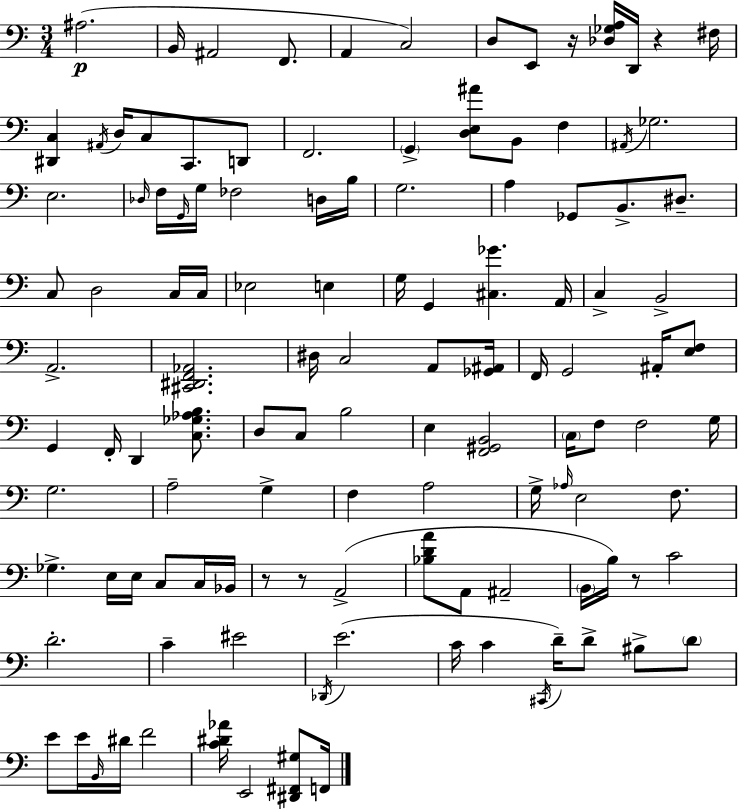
{
  \clef bass
  \numericTimeSignature
  \time 3/4
  \key a \minor
  ais2.(\p | b,16 ais,2 f,8. | a,4 c2) | d8 e,8 r16 <des ges a>16 d,16 r4 fis16 | \break <dis, c>4 \acciaccatura { ais,16 } d16 c8 c,8. d,8 | f,2. | \parenthesize g,4-> <d e ais'>8 b,8 f4 | \acciaccatura { ais,16 } ges2. | \break e2. | \grace { des16 } f16 \grace { g,16 } g16 fes2 d16 b16 | g2. | a4 ges,8 b,8.-> dis8.-- | \break c8 d2 c16 c16 | ees2 e4 | g16 g,4 <cis ges'>4. a,16 | c4-> b,2-> | \break a,2.-> | <cis, dis, f, aes,>2. | dis16 c2 a,8 <ges, ais,>16 | f,16 g,2 ais,16-. <e f>8 | \break g,4 f,16-. d,4 <c ges aes b>8. | d8 c8 b2 | e4 <f, gis, b,>2 | \parenthesize c16 f8 f2 g16 | \break g2. | a2-- g4-> | f4 a2 | g16-> \grace { aes16 } e2 f8. | \break ges4.-> e16 e16 c8 c16 bes,16 | r8 r8 a,2->( | <bes d' a'>8 a,8 ais,2-- | \parenthesize b,16 b16) r8 c'2 | \break d'2.-. | c'4-- eis'2 | \acciaccatura { des,16 } e'2.( | c'16 c'4 \acciaccatura { cis,16 } d'16--) d'8-> bis8-> \parenthesize d'8 | \break e'8 e'16 \grace { b,16 } dis'16 f'2 | <c' dis' aes'>16 e,2 <dis, fis, gis>8 f,16 | \bar "|."
}